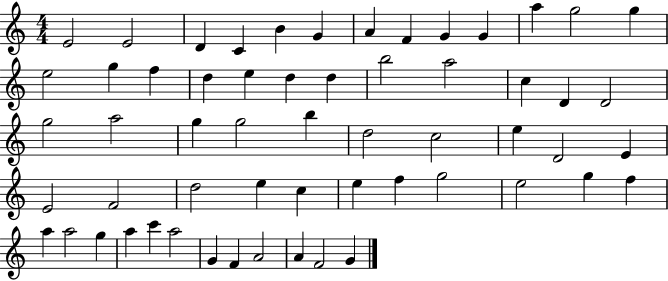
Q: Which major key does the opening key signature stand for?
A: C major